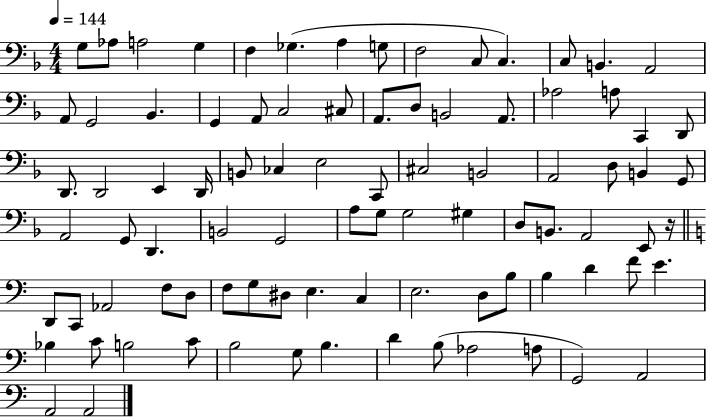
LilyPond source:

{
  \clef bass
  \numericTimeSignature
  \time 4/4
  \key f \major
  \tempo 4 = 144
  g8 aes8 a2 g4 | f4 ges4.( a4 g8 | f2 c8 c4.) | c8 b,4. a,2 | \break a,8 g,2 bes,4. | g,4 a,8 c2 cis8 | a,8. d8 b,2 a,8. | aes2 a8 c,4 d,8 | \break d,8. d,2 e,4 d,16 | b,8 ces4 e2 c,8 | cis2 b,2 | a,2 d8 b,4 g,8 | \break a,2 g,8 d,4. | b,2 g,2 | a8 g8 g2 gis4 | d8 b,8. a,2 e,8 r16 | \break \bar "||" \break \key c \major d,8 c,8 aes,2 f8 d8 | f8 g8 dis8 e4. c4 | e2. d8 b8 | b4 d'4 f'8 e'4. | \break bes4 c'8 b2 c'8 | b2 g8 b4. | d'4 b8( aes2 a8 | g,2) a,2 | \break a,2 a,2 | \bar "|."
}